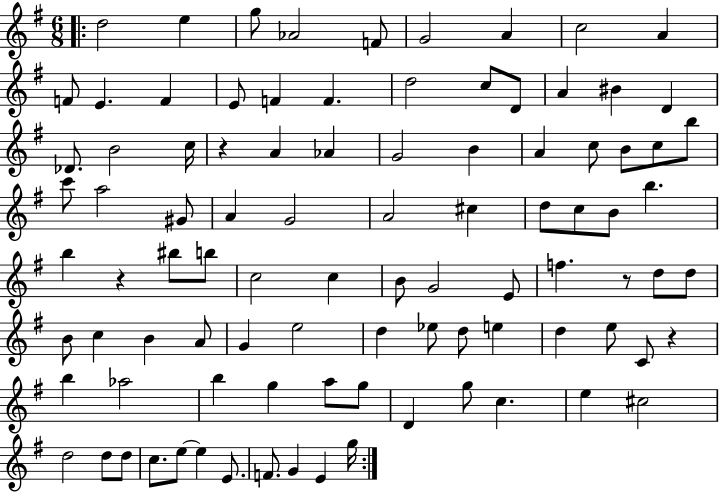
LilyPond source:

{
  \clef treble
  \numericTimeSignature
  \time 6/8
  \key g \major
  \repeat volta 2 { \bar ".|:" d''2 e''4 | g''8 aes'2 f'8 | g'2 a'4 | c''2 a'4 | \break f'8 e'4. f'4 | e'8 f'4 f'4. | d''2 c''8 d'8 | a'4 bis'4 d'4 | \break des'8. b'2 c''16 | r4 a'4 aes'4 | g'2 b'4 | a'4 c''8 b'8 c''8 b''8 | \break c'''8 a''2 gis'8 | a'4 g'2 | a'2 cis''4 | d''8 c''8 b'8 b''4. | \break b''4 r4 bis''8 b''8 | c''2 c''4 | b'8 g'2 e'8 | f''4. r8 d''8 d''8 | \break b'8 c''4 b'4 a'8 | g'4 e''2 | d''4 ees''8 d''8 e''4 | d''4 e''8 c'8 r4 | \break b''4 aes''2 | b''4 g''4 a''8 g''8 | d'4 g''8 c''4. | e''4 cis''2 | \break d''2 d''8 d''8 | c''8. e''8~ e''4 e'8. | f'8. g'4 e'4 g''16 | }
}